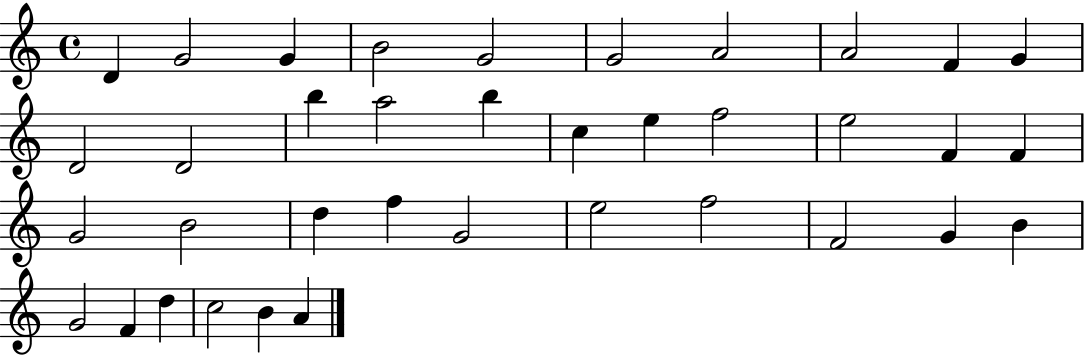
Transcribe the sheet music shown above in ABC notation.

X:1
T:
M:C
L:1/8
K:C
D2 G4 G2 | B4 G4 | G4 A4 | A4 F2 G2 |
D4 D4 | b2 a4 b2 | c2 e2 f4 | e4 F2 F2 |
G4 B4 | d2 f2 G4 | e4 f4 | F4 G2 B2 |
G4 F2 d2 | c4 B2 A2 |]